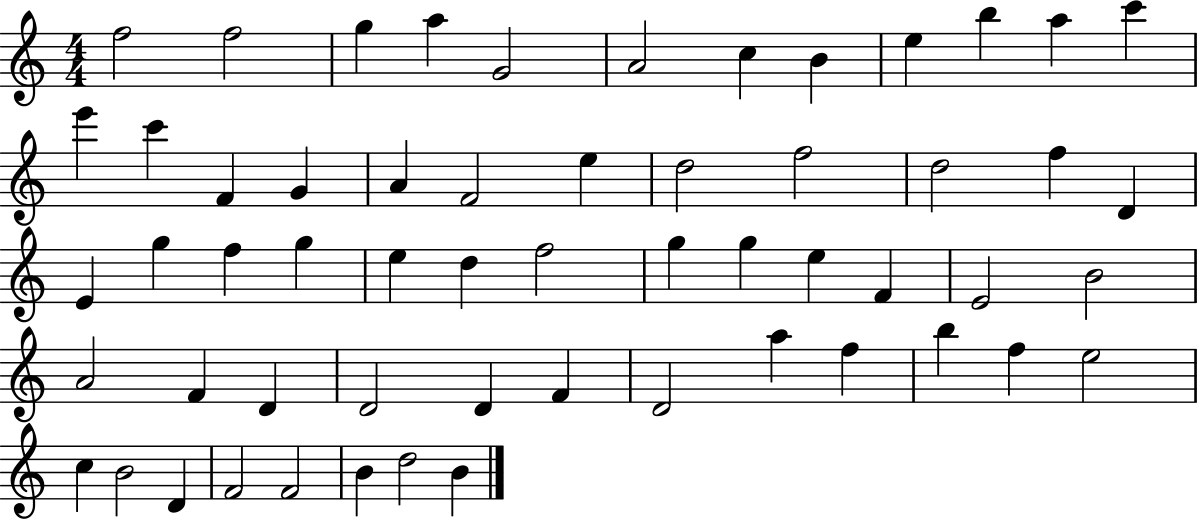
F5/h F5/h G5/q A5/q G4/h A4/h C5/q B4/q E5/q B5/q A5/q C6/q E6/q C6/q F4/q G4/q A4/q F4/h E5/q D5/h F5/h D5/h F5/q D4/q E4/q G5/q F5/q G5/q E5/q D5/q F5/h G5/q G5/q E5/q F4/q E4/h B4/h A4/h F4/q D4/q D4/h D4/q F4/q D4/h A5/q F5/q B5/q F5/q E5/h C5/q B4/h D4/q F4/h F4/h B4/q D5/h B4/q